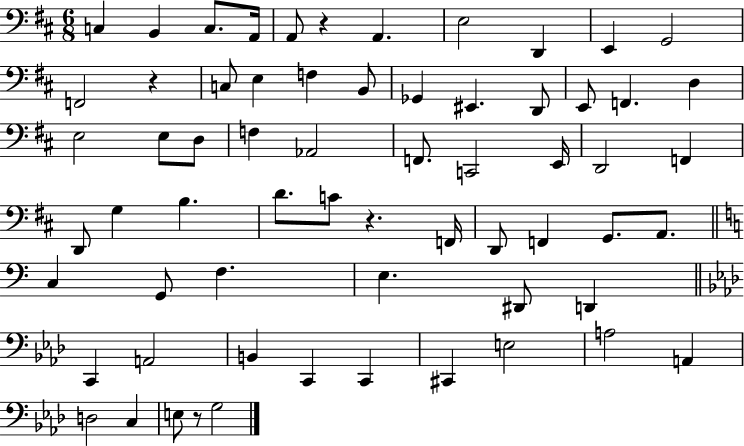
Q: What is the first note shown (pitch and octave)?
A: C3